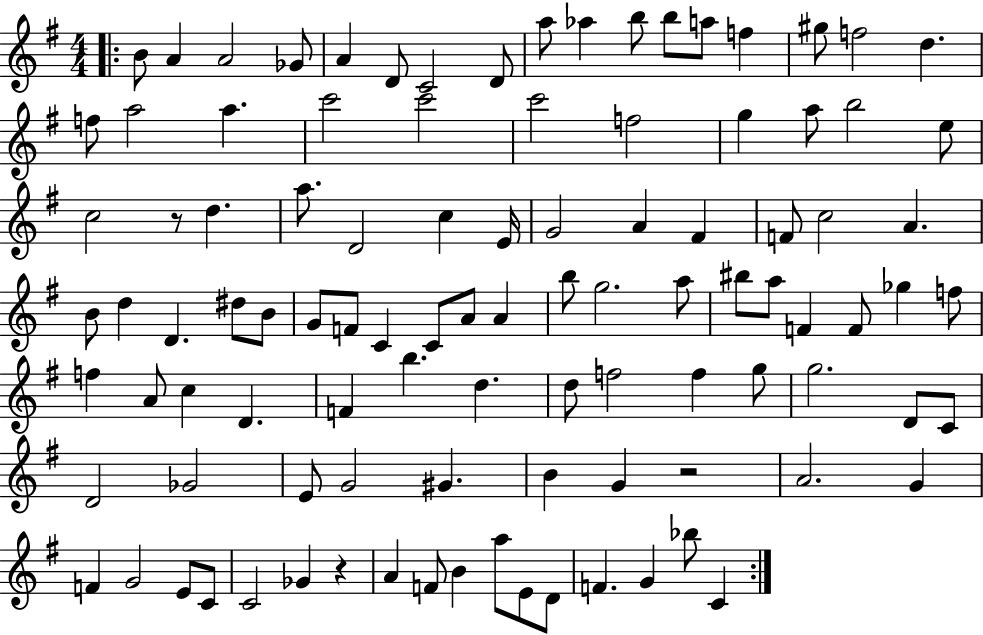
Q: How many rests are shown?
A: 3